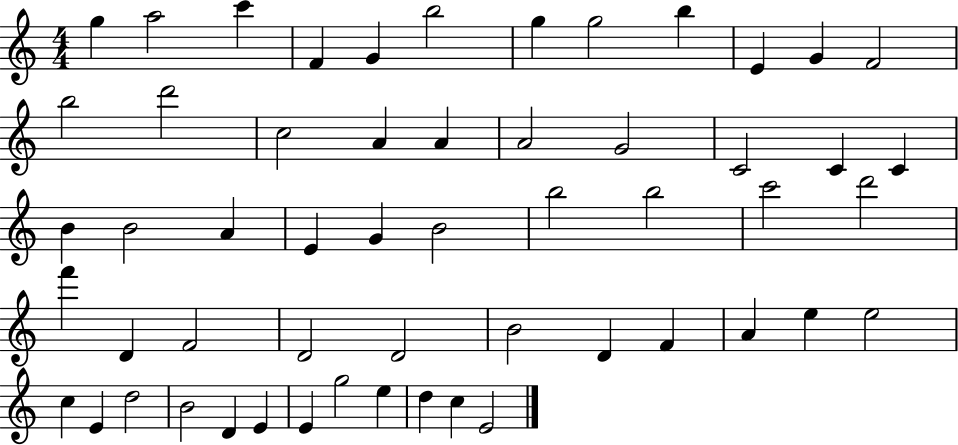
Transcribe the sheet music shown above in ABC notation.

X:1
T:
M:4/4
L:1/8
K:C
g2 a4 c'2 | F2 G2 b4 | g2 g4 b2 | E2 G2 F4 |
b4 d'4 | c4 A2 A2 | A4 G4 | C4 C2 C2 |
B2 B4 A2 | E2 G2 B4 | b4 b4 | c'4 d'4 |
f'2 D2 F4 | D4 D4 | B4 D2 F2 | A2 e2 e4 |
c2 E2 d4 | B4 D2 E2 | E2 g4 e2 | d2 c2 E4 |]